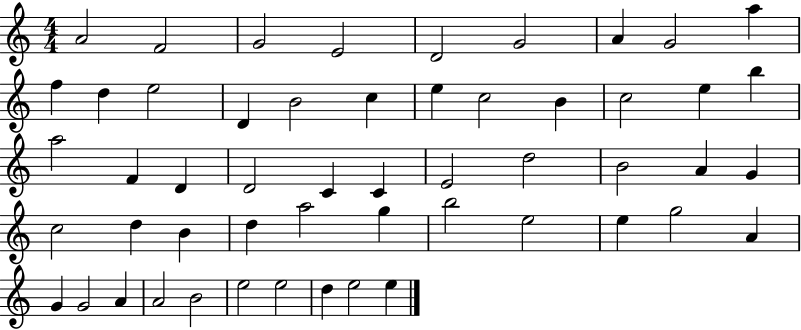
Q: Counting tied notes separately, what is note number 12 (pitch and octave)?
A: E5